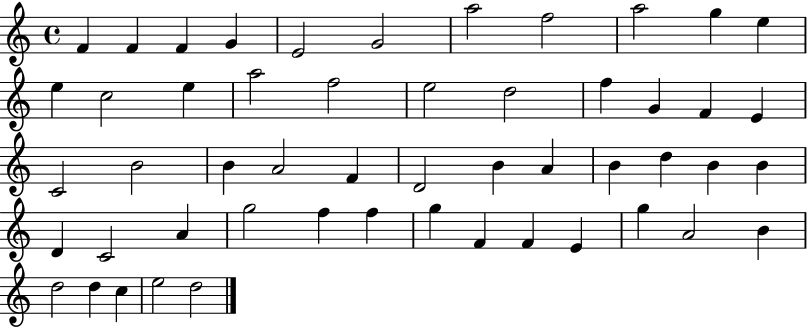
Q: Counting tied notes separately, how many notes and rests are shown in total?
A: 52